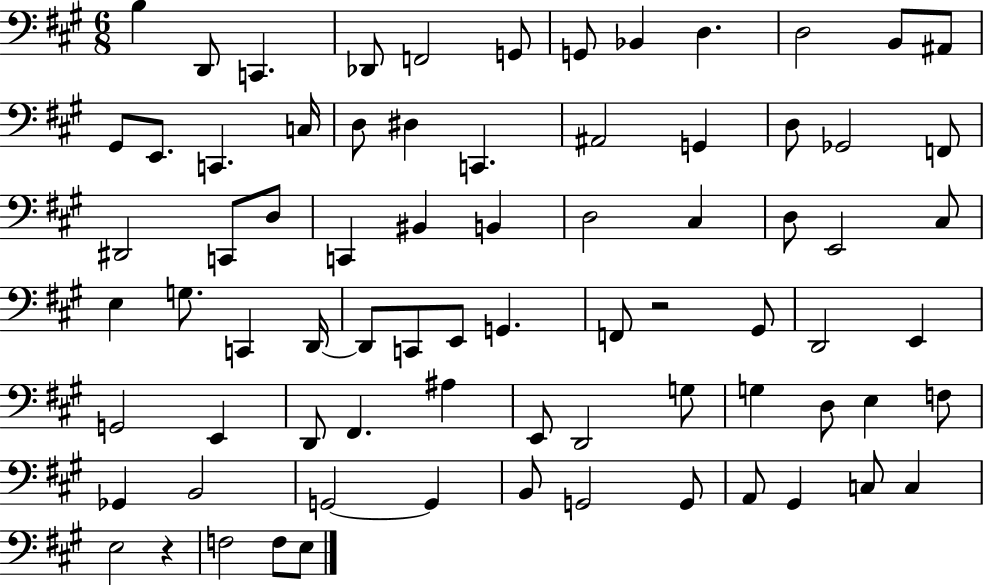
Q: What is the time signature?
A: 6/8